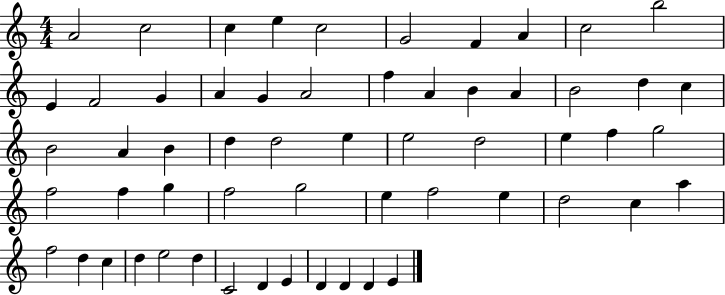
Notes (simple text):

A4/h C5/h C5/q E5/q C5/h G4/h F4/q A4/q C5/h B5/h E4/q F4/h G4/q A4/q G4/q A4/h F5/q A4/q B4/q A4/q B4/h D5/q C5/q B4/h A4/q B4/q D5/q D5/h E5/q E5/h D5/h E5/q F5/q G5/h F5/h F5/q G5/q F5/h G5/h E5/q F5/h E5/q D5/h C5/q A5/q F5/h D5/q C5/q D5/q E5/h D5/q C4/h D4/q E4/q D4/q D4/q D4/q E4/q